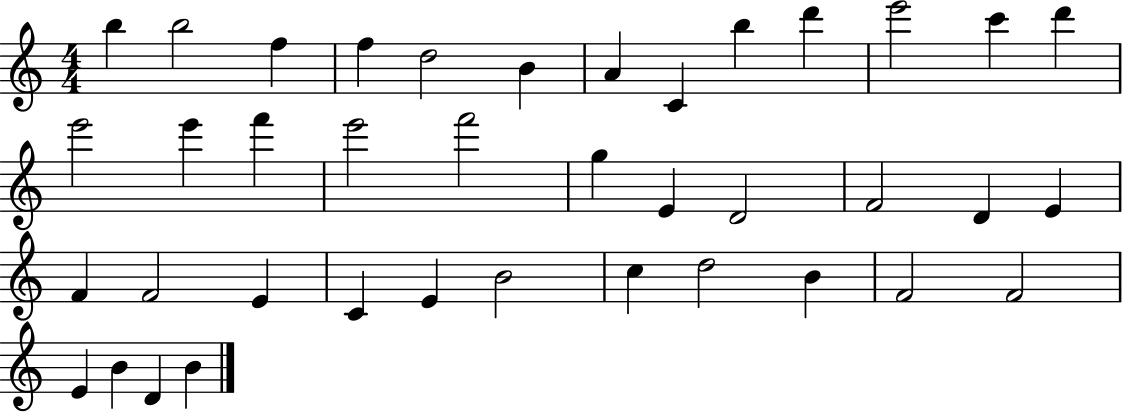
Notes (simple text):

B5/q B5/h F5/q F5/q D5/h B4/q A4/q C4/q B5/q D6/q E6/h C6/q D6/q E6/h E6/q F6/q E6/h F6/h G5/q E4/q D4/h F4/h D4/q E4/q F4/q F4/h E4/q C4/q E4/q B4/h C5/q D5/h B4/q F4/h F4/h E4/q B4/q D4/q B4/q